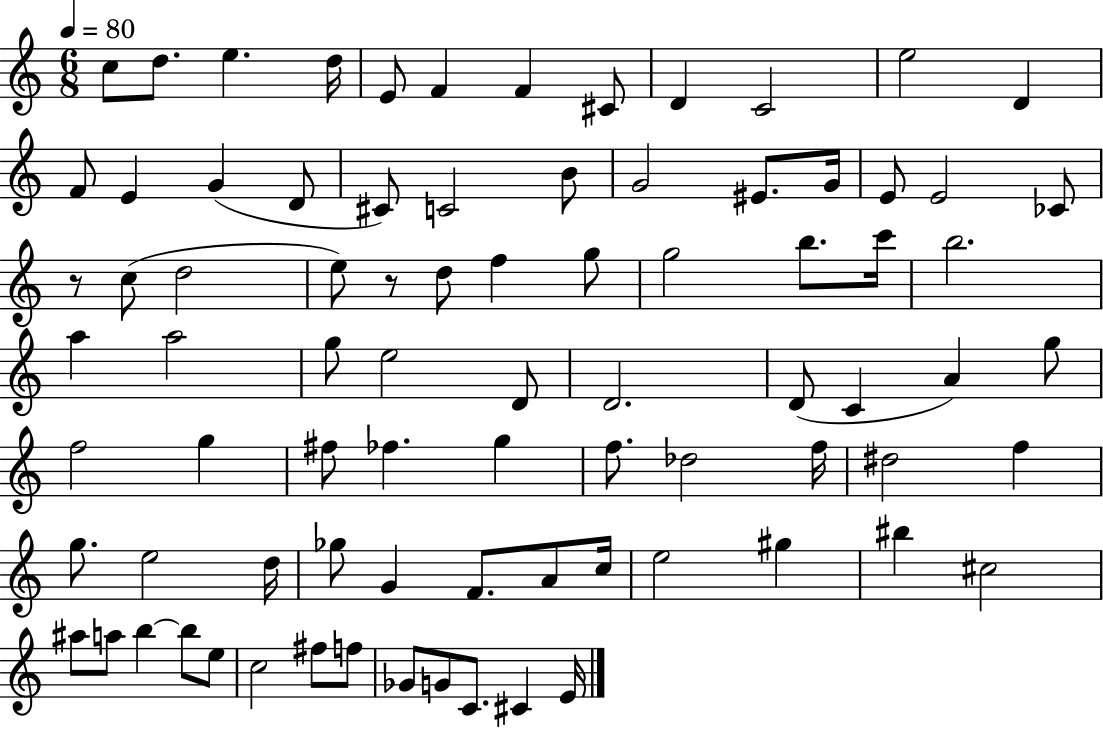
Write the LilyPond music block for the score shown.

{
  \clef treble
  \numericTimeSignature
  \time 6/8
  \key c \major
  \tempo 4 = 80
  c''8 d''8. e''4. d''16 | e'8 f'4 f'4 cis'8 | d'4 c'2 | e''2 d'4 | \break f'8 e'4 g'4( d'8 | cis'8) c'2 b'8 | g'2 eis'8. g'16 | e'8 e'2 ces'8 | \break r8 c''8( d''2 | e''8) r8 d''8 f''4 g''8 | g''2 b''8. c'''16 | b''2. | \break a''4 a''2 | g''8 e''2 d'8 | d'2. | d'8( c'4 a'4) g''8 | \break f''2 g''4 | fis''8 fes''4. g''4 | f''8. des''2 f''16 | dis''2 f''4 | \break g''8. e''2 d''16 | ges''8 g'4 f'8. a'8 c''16 | e''2 gis''4 | bis''4 cis''2 | \break ais''8 a''8 b''4~ b''8 e''8 | c''2 fis''8 f''8 | ges'8 g'8 c'8. cis'4 e'16 | \bar "|."
}